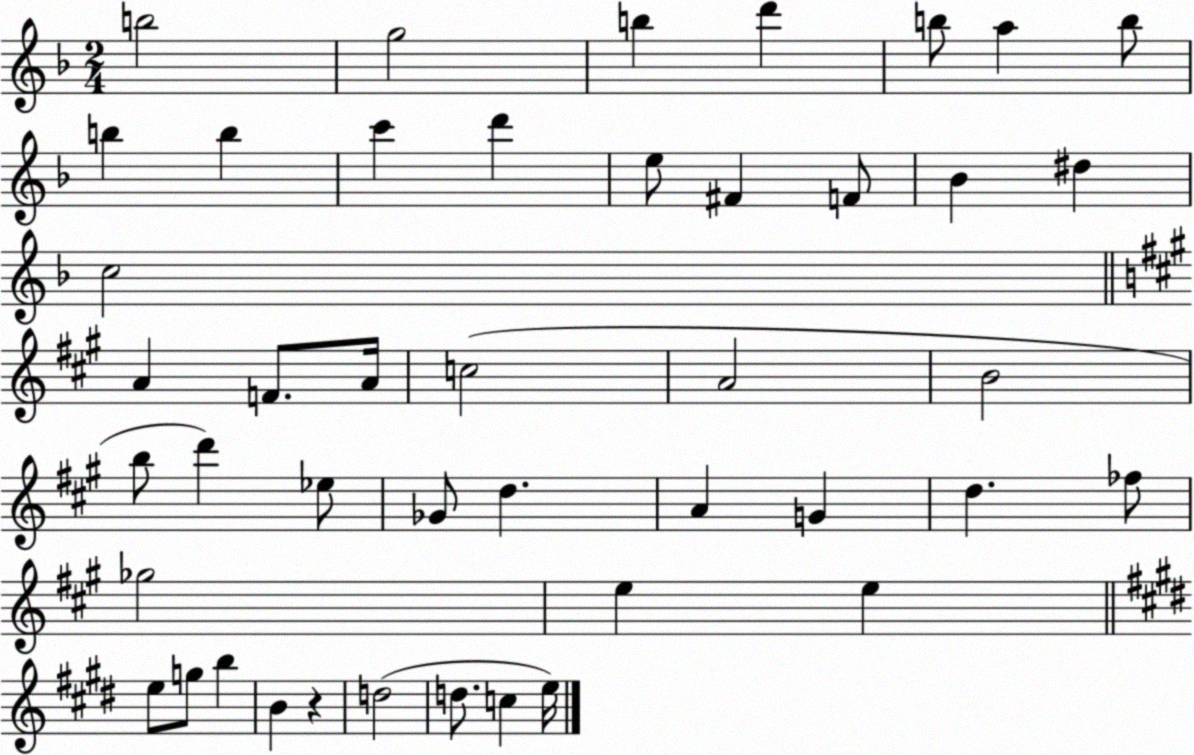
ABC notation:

X:1
T:
M:2/4
L:1/8
K:F
=b4 | g4 | =b2 d'2 | =b a2 =b |
=b2 =b2 | c'2 d'2 | e ^F2 =F | B2 ^d2 |
c4 ||
K:A
A2 =F3/2 A/2 | (=c4 | A4 | B4 |
b d'2) _e | _G d3 | A2 =G2 | d3 _f |
_g4 | e2 e2 ||
K:E
e =g b2 | B2 z2 | (=d4 | =d3/2 =c2 e/2) |]